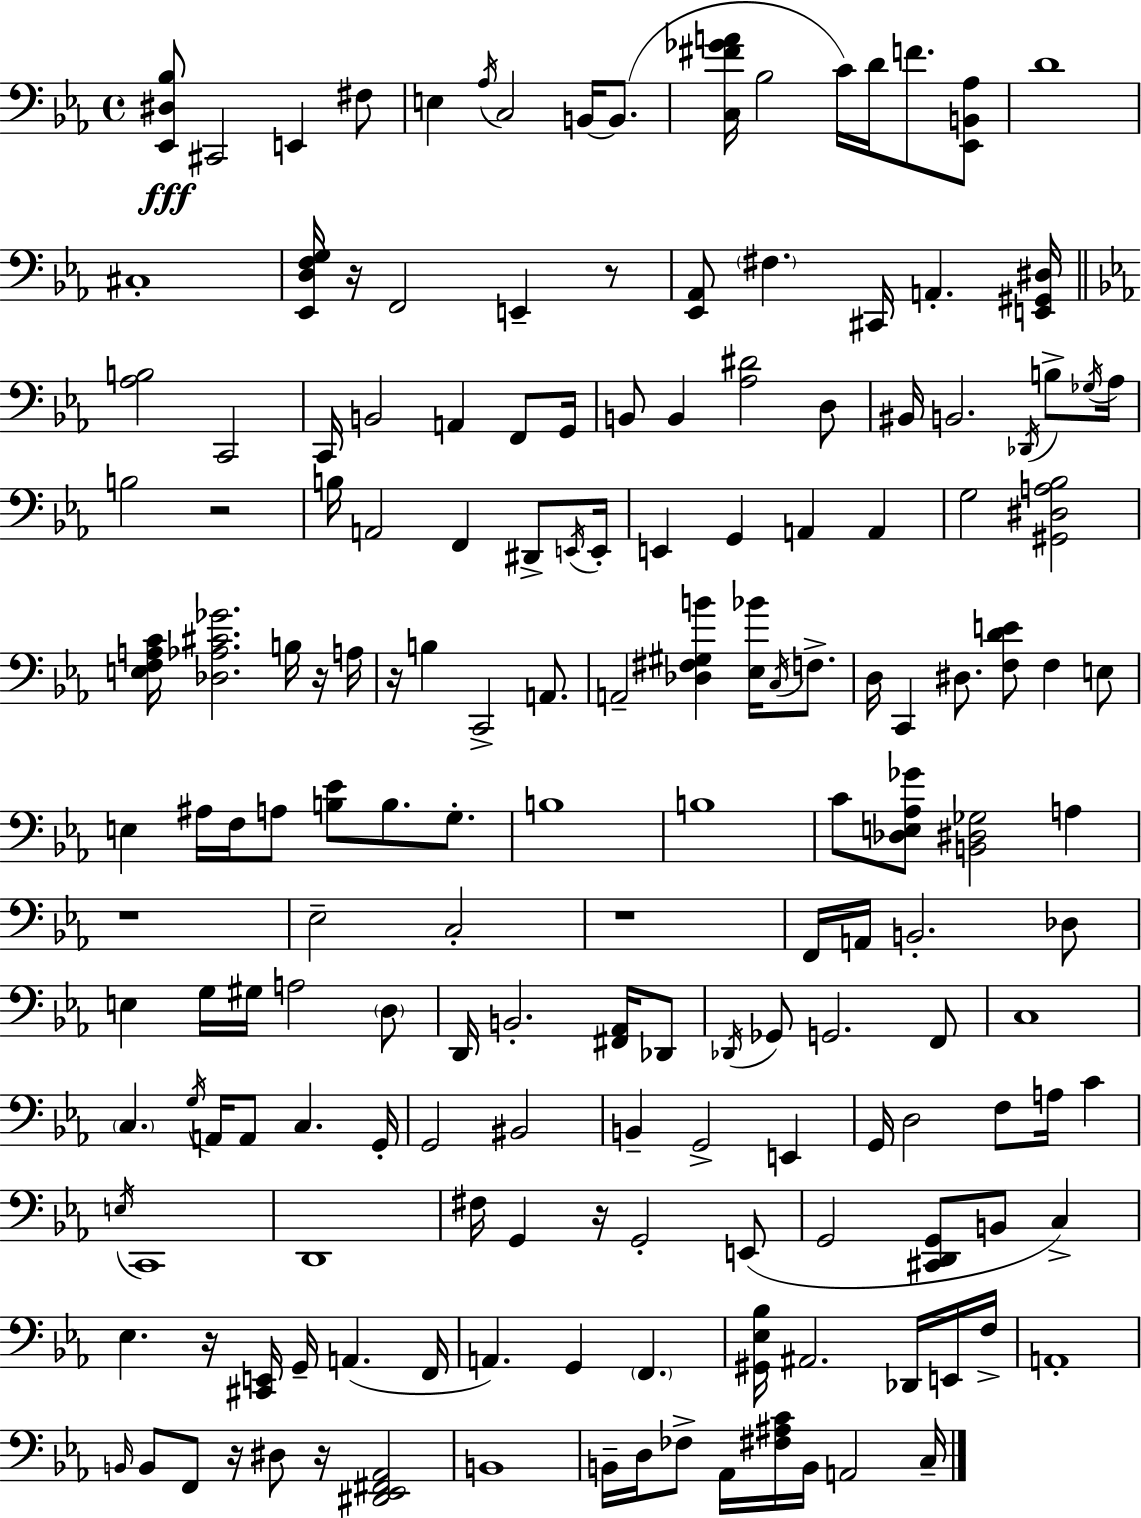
X:1
T:
M:C
L:1/8
K:Cm clef=bass
!fff![E,,^D,B,] ^C,,4 =E,,2 ^F, | =E,2 {/A,/2} C,4 =B,,/2- (=B,,3/2 | [C,^F_G=A]/2 B,4 C/2) D/2 =F3/2 [E,,=B,,_A,] | D8 |
.^C,8 | [E,,D,F,G,]/2 z/2 F,,4 !tenuto!=E,,2 z | [E,,A,,] ^F,3 ^C,,/2 .=A,,3 [=E,,^G,,^D,]/2 ||
K:Eb clef=bass
[A,=B,]4 C,,4 | C,,/2 =B,,4 =A,,2 F,, G,,/2 | =B,, =B,,2 [A,^D]4 =D, | ^B,,/2 =B,,6 {/_D,,/2} !accent!=B, {/_G,/2} A,/2 |
=B,4 z4 | =B,/2 =A,,4 F,,2 !accent!^D,, {/=E,,/2} .=E,,/2 | =E,,2 G,,2 =A,,2 =A,,2 | G,4 [^G,,^D,=A,B,]4 |
[=E,F,=A,C]/2 [_D,_A,^C_G]6 =B,/2 z/2 =A,/2 | z/2 =B,2 !accent!C,,4 =A,,3/2 | !tenuto!=A,,4 [_D,^F,^G,=B]2 [E,_B]/2 {/C,/2} !accent!=F,3/2 | D,/2 C,,2 ^D,3/2 [F,=D=E] F,2 =E, |
=E,2 ^A,/2 F,/2 =A, [=B,_E] =B,3/2 .G,3/2 | =B,8 | =B,8 | C [_D,=E,A,_G] [=B,,^D,_G,]4 =A,2 |
z8 | !tenuto!E,4 .C,4 | z8 | F,,/2 =A,,/2 .=B,,6 _D, |
=E,2 G,/2 ^G,/2 =A,4 D, | D,,/2 .=B,,6 [^F,,A,,]/2 _D,, | {/_D,,/2} _G,, =G,,6 F,, | C,8 |
C,3 {/G,/2} =A,,/2 =A,, C,3 .G,,/2 | G,,4 ^B,,4 | !tenuto!=B,,2 !accent!G,,4 =E,,2 | G,,/2 D,4 F, =A,/2 C2 |
{/=E,/2} C,,8 | D,,8 | ^F,/2 G,,2 z/2 .G,,4 (=E,, | G,,4 [^C,,D,,G,,] =B,, !accent!=C,2) |
E,3 z/2 [^C,,=E,,]/2 !tenuto!G,,/2 (=A,,3 F,,/2 | =A,,3) G,,2 F,,3 | [^G,,E,B,]/2 ^A,,6 _D,,/2 =E,,/2 !accent!F,/2 | .=A,,8 |
{=B,,/2} =B,, F,, z/2 ^D, z/2 [^D,,E,,^F,,A,,]4 | =B,,8 | !tenuto!=B,,/2 D,/2 !accent!_F, A,,/2 [^F,^A,C]/2 =B,,/2 =A,,4 !tenuto!C,/2 |]